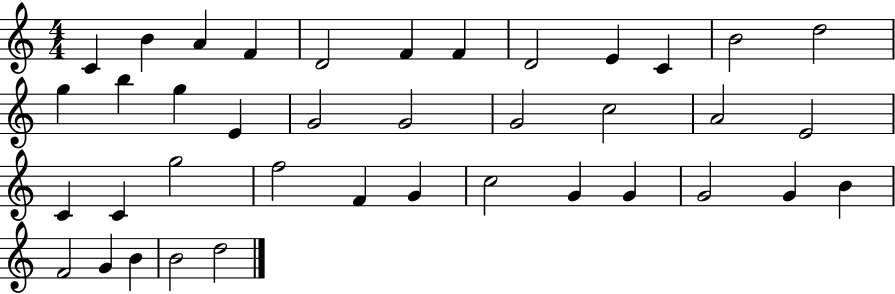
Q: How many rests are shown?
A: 0